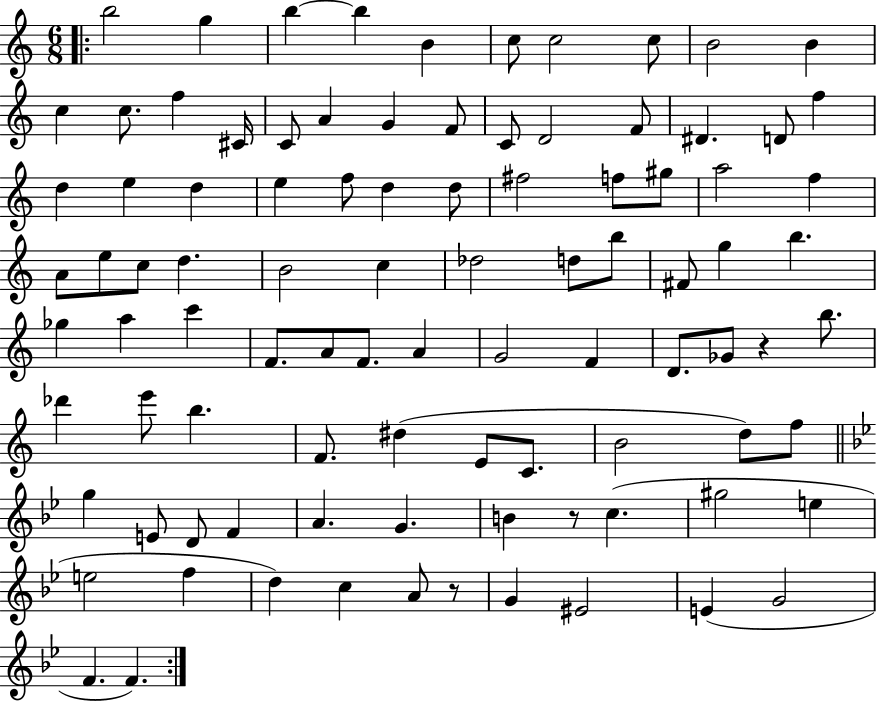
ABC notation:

X:1
T:
M:6/8
L:1/8
K:C
|: b4 g2 | b2- b2 B2 | c c4 c | B4 B2 |
c2 c3/2 f2 ^C/2 | C A2 G2 F | C D4 F | ^D3 =D f2 |
d2 e2 d2 | e2 f d2 d | ^f4 =f ^g | a4 f2 |
A e c d3 | B4 c2 | _d4 =d b | ^F g2 b3 |
_g2 a2 c'2 | F3/2 A F3/2 A2 | G4 F2 | D3/2 _G z2 b3/2 |
_d'2 e' b3 | F3/2 (^d2 E C3/2 | B4 d) f ||
K:Bb
g2 =E D F2 | A3 G3 | =B2 z (c3 | ^g4 =e2 |
=e4 f2 | d2) c2 A z | G2 ^E4 | (=E2 G4 |
F3 F3) :|